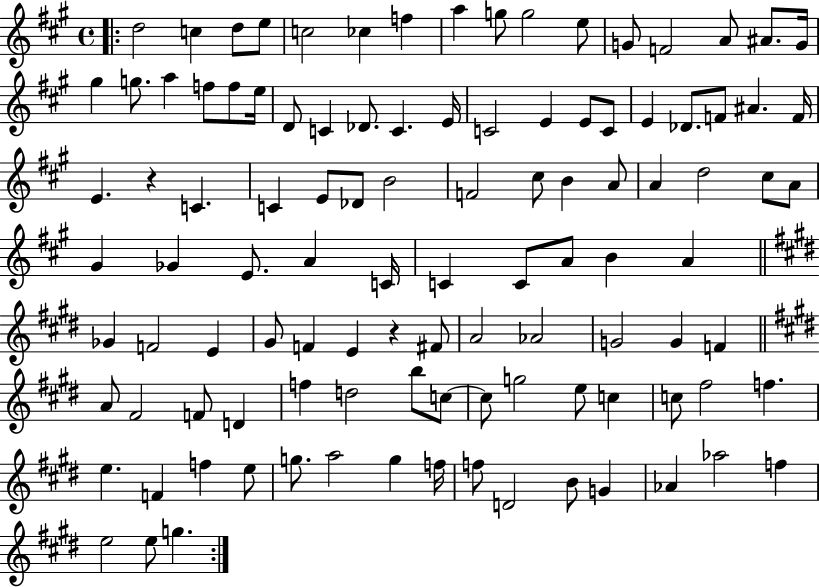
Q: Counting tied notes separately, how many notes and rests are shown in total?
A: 107